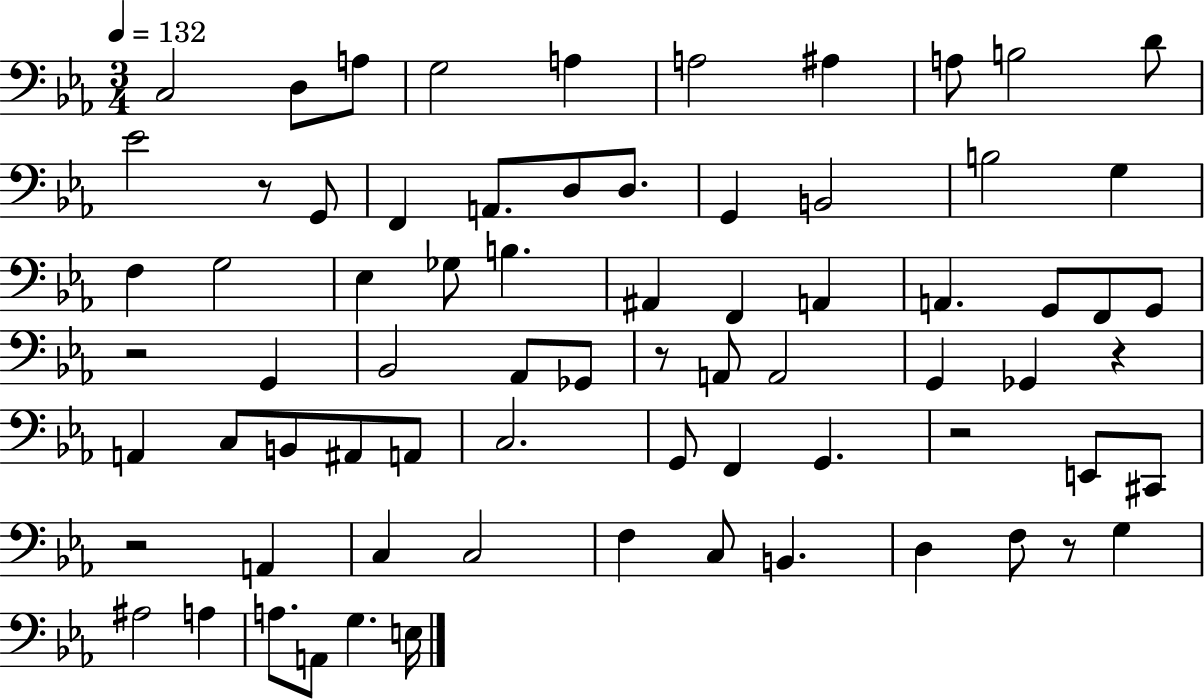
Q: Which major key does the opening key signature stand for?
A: Eb major